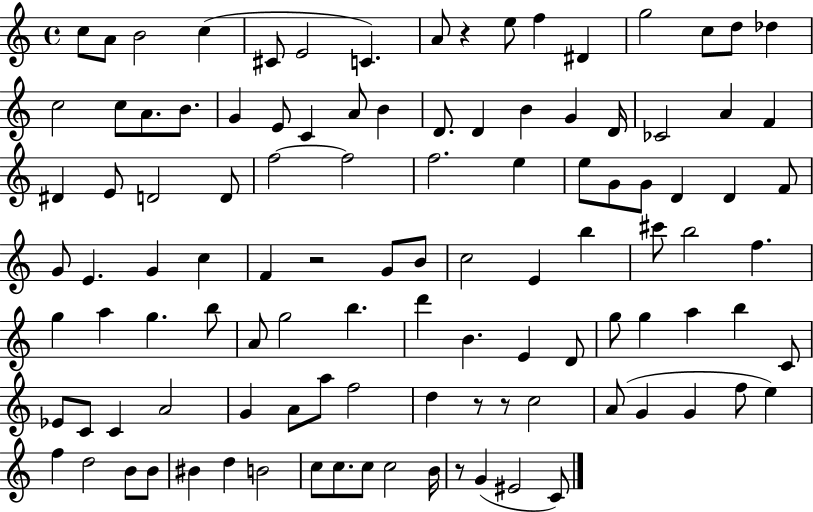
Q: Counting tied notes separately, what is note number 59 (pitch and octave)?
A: F5